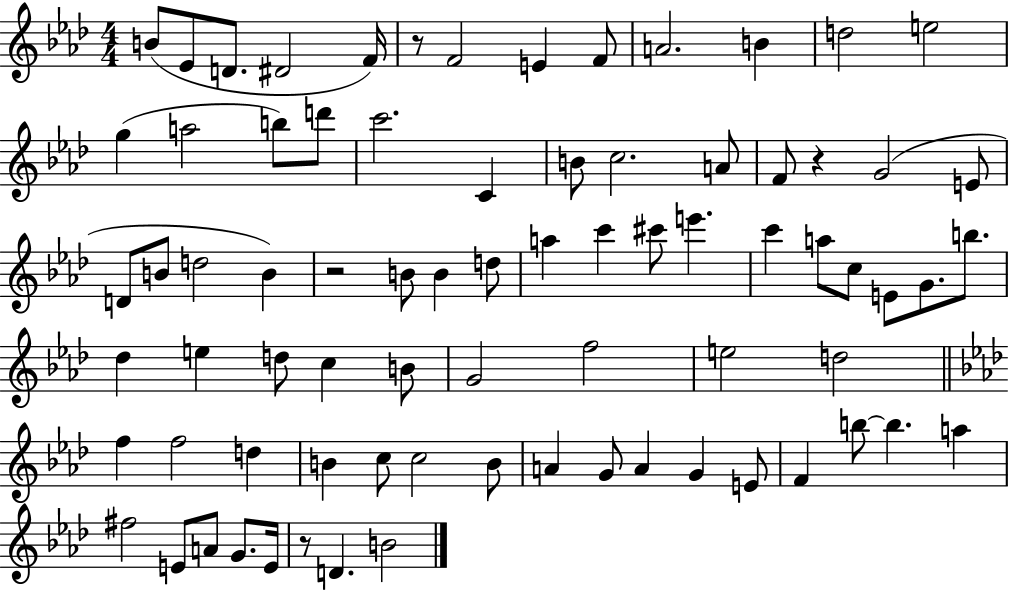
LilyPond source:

{
  \clef treble
  \numericTimeSignature
  \time 4/4
  \key aes \major
  b'8( ees'8 d'8. dis'2 f'16) | r8 f'2 e'4 f'8 | a'2. b'4 | d''2 e''2 | \break g''4( a''2 b''8) d'''8 | c'''2. c'4 | b'8 c''2. a'8 | f'8 r4 g'2( e'8 | \break d'8 b'8 d''2 b'4) | r2 b'8 b'4 d''8 | a''4 c'''4 cis'''8 e'''4. | c'''4 a''8 c''8 e'8 g'8. b''8. | \break des''4 e''4 d''8 c''4 b'8 | g'2 f''2 | e''2 d''2 | \bar "||" \break \key aes \major f''4 f''2 d''4 | b'4 c''8 c''2 b'8 | a'4 g'8 a'4 g'4 e'8 | f'4 b''8~ b''4. a''4 | \break fis''2 e'8 a'8 g'8. e'16 | r8 d'4. b'2 | \bar "|."
}